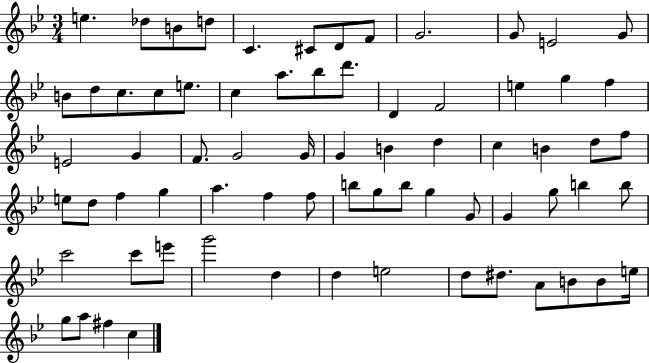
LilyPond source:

{
  \clef treble
  \numericTimeSignature
  \time 3/4
  \key bes \major
  e''4. des''8 b'8 d''8 | c'4. cis'8 d'8 f'8 | g'2. | g'8 e'2 g'8 | \break b'8 d''8 c''8. c''8 e''8. | c''4 a''8. bes''8 d'''8. | d'4 f'2 | e''4 g''4 f''4 | \break e'2 g'4 | f'8. g'2 g'16 | g'4 b'4 d''4 | c''4 b'4 d''8 f''8 | \break e''8 d''8 f''4 g''4 | a''4. f''4 f''8 | b''8 g''8 b''8 g''4 g'8 | g'4 g''8 b''4 b''8 | \break c'''2 c'''8 e'''8 | g'''2 d''4 | d''4 e''2 | d''8 dis''8. a'8 b'8 b'8 e''16 | \break g''8 a''8 fis''4 c''4 | \bar "|."
}